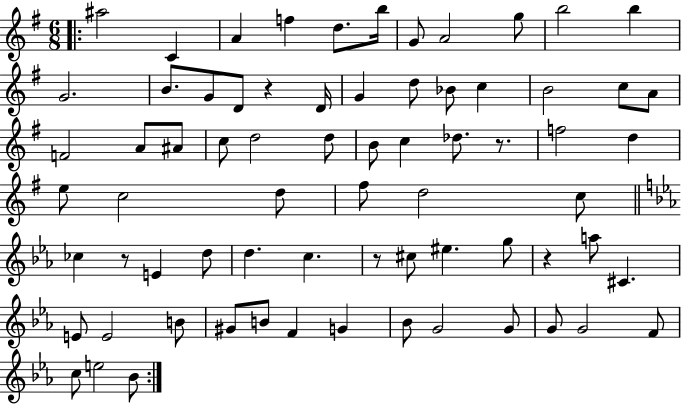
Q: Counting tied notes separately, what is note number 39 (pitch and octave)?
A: D5